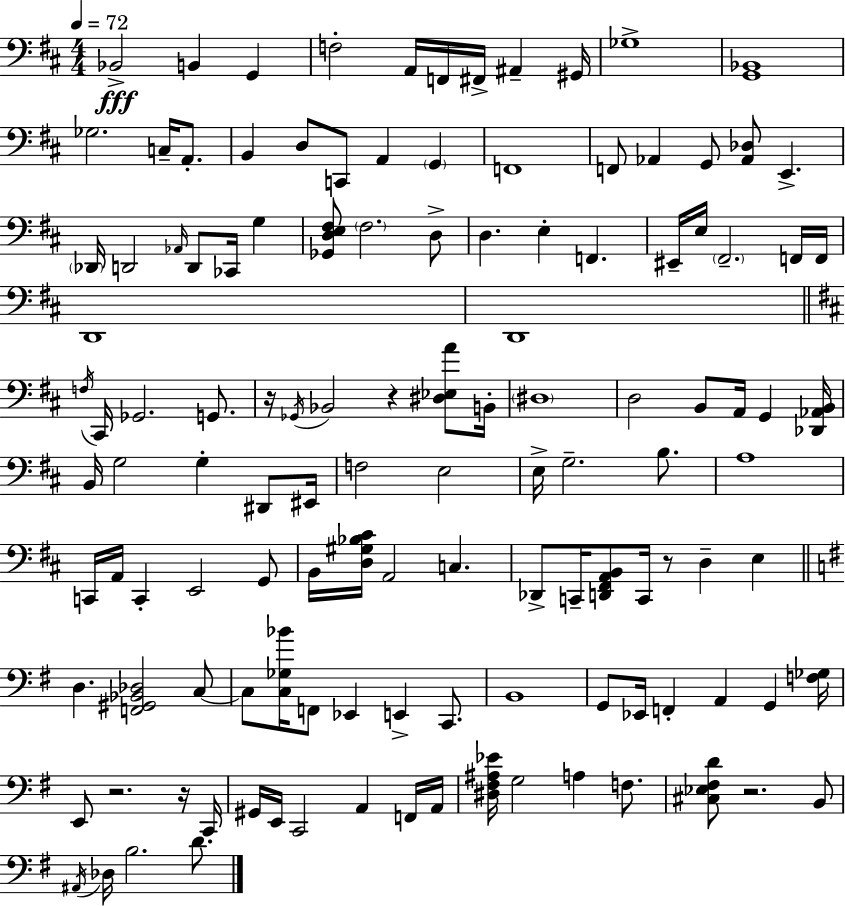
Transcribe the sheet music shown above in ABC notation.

X:1
T:
M:4/4
L:1/8
Q:1/4=72
K:D clef=bass
!fff!!accent!_B,,4 =B,,2 G,,2 | .=F,4 A,,/2 =F,,/2 !accent!^F,,/2 !tenuto!^A,,2 ^G,,/2 | !accent!_G,8 | [G,,_B,,]8 |
_G,6 !tenuto!=C,/2 .A,,3/2 | B,,2 D, =C,, A,,2 G,,2 | =F,,8 | =F,, _A,,2 G,, [_A,,_D,] !accent!E,,3 |
_D,,/2 =D,,4 {_A,,/2} =D,, _C,,/2 G,2 | [_G,,D,E,F,] F,6 !accent!D, | D,3 .E,2 =F,,3 | !tenuto!^E,,/2 =E,/2 !tenuto!F,,6 =F,,/2 =F,,/2 |
D,,8 | D,,8 ||
K:D clef=bass
{/=F,/2} C,,/2 _G,,6 =G,,3/2 | z/2 {/_G,,/2} _B,,4 z2 [^D,_E,A] .=B,,/2 | ^D,8 | D,4 B,, A,,/2 G,,2 [_D,,_A,,B,,]/2 |
B,,/2 G,4 .G,2 ^D,, ^E,,/2 | =F,4 E,4 | !accent!E,/2 !tenuto!G,6 B,3/2 | A,8 |
=C,,/2 A,,/2 .=C,,2 E,,4 G,, | B,,/2 [D,^G,_B,C]/2 A,,4 =C,3 | !accent!_D,, !tenuto!=C,,/2 [=D,,F,,A,,B,,] =C,,/2 z !tenuto!=D,2 E,2 ||
K:G clef=bass
D,3 [=F,,^G,,_B,,_D,]4 C,- | C, [C,_G,_B]/2 =F,, _E,,2 !accent!=E,,2 C,,3/2 | B,,8 | G,, _E,,/2 .=F,,2 A,,2 G,,2 [=F,_G,]/2 |
E,, z6 z/2 C,,/2 | ^G,,/2 E,,/2 C,,4 A,,2 =F,,/2 A,,/2 | [^D,F,^A,_E]/2 G,4 =A,2 =F,3/2 | [^C,_E,F,D] z6 B,, |
{/^A,,/2} _D,/2 B,6 =D3/2 |]